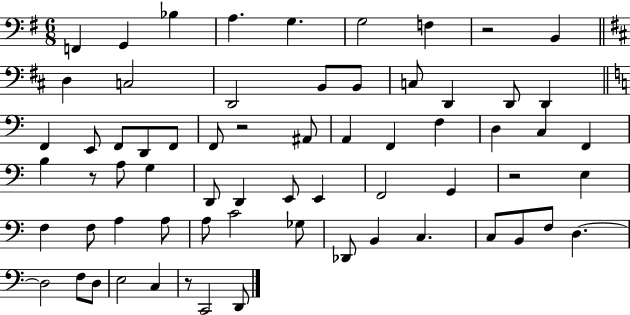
{
  \clef bass
  \numericTimeSignature
  \time 6/8
  \key g \major
  f,4 g,4 bes4 | a4. g4. | g2 f4 | r2 b,4 | \break \bar "||" \break \key d \major d4 c2 | d,2 b,8 b,8 | c8 d,4 d,8 d,4 | \bar "||" \break \key c \major f,4 e,8 f,8 d,8 f,8 | f,8 r2 ais,8 | a,4 f,4 f4 | d4 c4 f,4 | \break b4 r8 a8 g4 | d,8 d,4 e,8 e,4 | f,2 g,4 | r2 e4 | \break f4 f8 a4 a8 | a8 c'2 ges8 | des,8 b,4 c4. | c8 b,8 f8 d4.~ | \break d2 f8 d8 | e2 c4 | r8 c,2 d,8 | \bar "|."
}